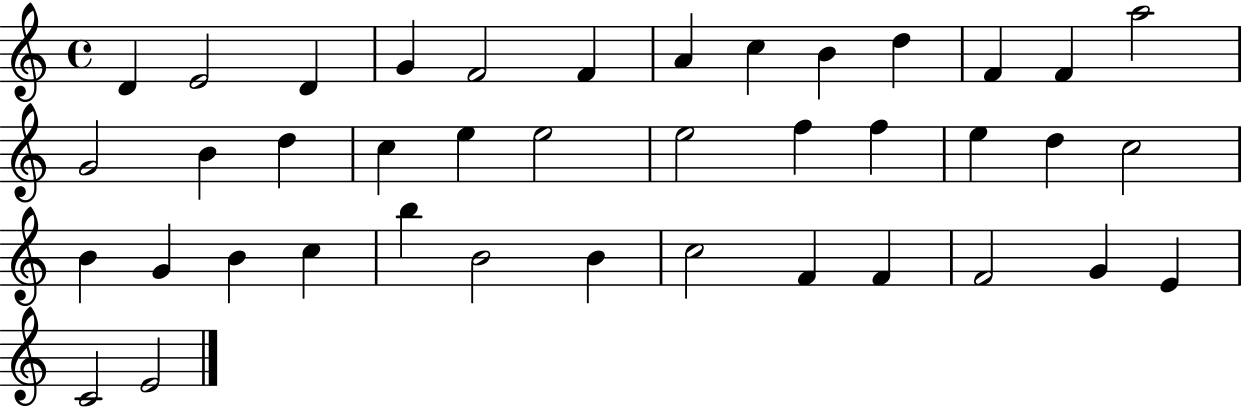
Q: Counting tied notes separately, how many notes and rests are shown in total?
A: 40